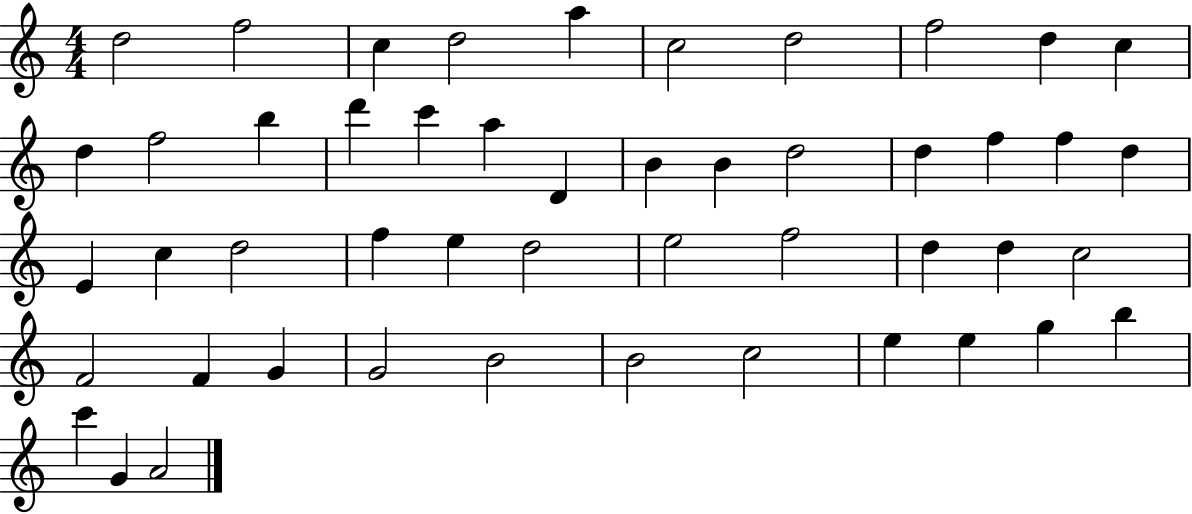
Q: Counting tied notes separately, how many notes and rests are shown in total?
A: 49